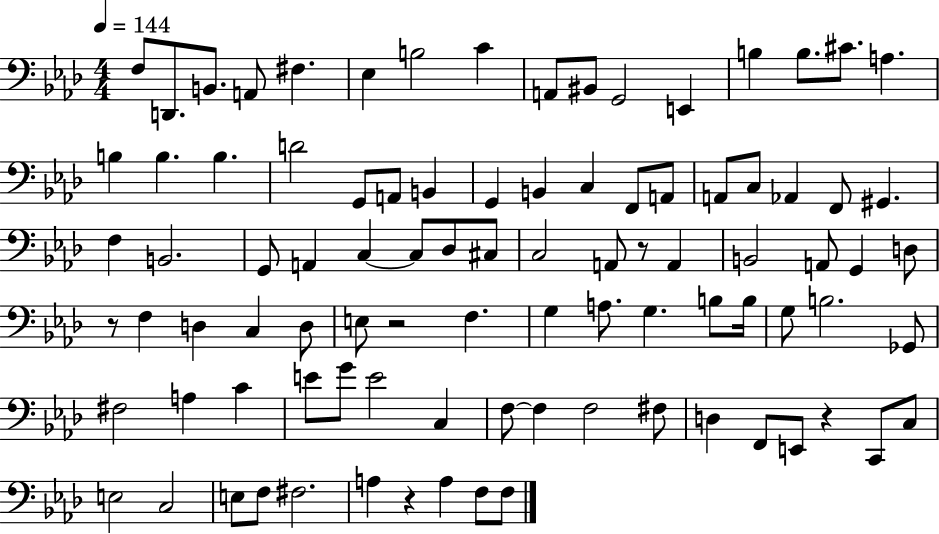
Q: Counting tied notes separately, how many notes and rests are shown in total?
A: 92